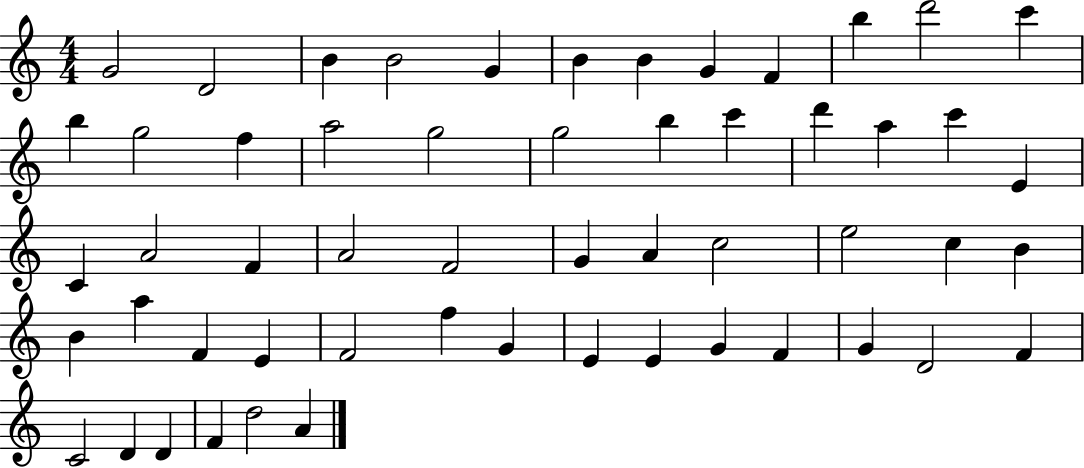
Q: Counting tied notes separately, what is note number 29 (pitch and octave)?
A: F4